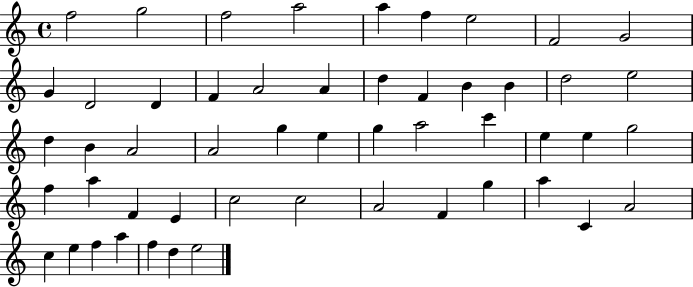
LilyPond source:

{
  \clef treble
  \time 4/4
  \defaultTimeSignature
  \key c \major
  f''2 g''2 | f''2 a''2 | a''4 f''4 e''2 | f'2 g'2 | \break g'4 d'2 d'4 | f'4 a'2 a'4 | d''4 f'4 b'4 b'4 | d''2 e''2 | \break d''4 b'4 a'2 | a'2 g''4 e''4 | g''4 a''2 c'''4 | e''4 e''4 g''2 | \break f''4 a''4 f'4 e'4 | c''2 c''2 | a'2 f'4 g''4 | a''4 c'4 a'2 | \break c''4 e''4 f''4 a''4 | f''4 d''4 e''2 | \bar "|."
}